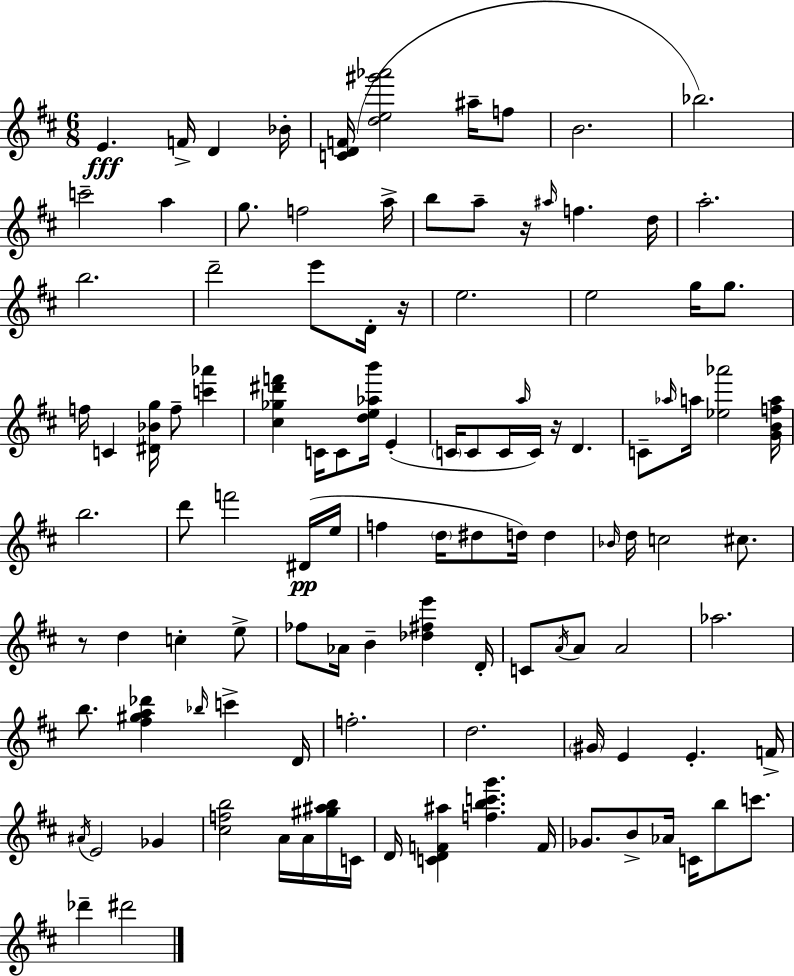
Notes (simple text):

E4/q. F4/s D4/q Bb4/s [C4,D4,F4]/s [D5,E5,G#6,Ab6]/h A#5/s F5/e B4/h. Bb5/h. C6/h A5/q G5/e. F5/h A5/s B5/e A5/e R/s {A#5/s} F5/q. D5/s A5/h. B5/h. D6/h E6/e D4/s R/s E5/h. E5/h G5/s G5/e. F5/s C4/q [D#4,Bb4,G5]/s F5/e [C6,Ab6]/q [C#5,Gb5,D#6,F6]/q C4/s C4/e [D5,E5,Ab5,B6]/s E4/q C4/s C4/e C4/s {A5/s} C4/s R/s D4/q. C4/e {Ab5/s} A5/s [Eb5,Ab6]/h [G4,B4,F5,A5]/s B5/h. D6/e F6/h D#4/s E5/s F5/q D5/s D#5/e D5/s D5/q {Bb4/s} D5/s C5/h C#5/e. R/e D5/q C5/q E5/e Fb5/e Ab4/s B4/q [Db5,F#5,E6]/q D4/s C4/e {A4/s} A4/e A4/h Ab5/h. B5/e. [F#5,G#5,A5,Db6]/q {Bb5/s} C6/q D4/s F5/h. D5/h. G#4/s E4/q E4/q. F4/s {A#4/s} E4/h Gb4/q [C#5,F5,B5]/h A4/s A4/s [G#5,A#5,B5]/s C4/s D4/s [C4,D4,F4,A#5]/q [F5,B5,C6,G6]/q. F4/s Gb4/e. B4/e Ab4/s C4/s B5/e C6/e. Db6/q D#6/h